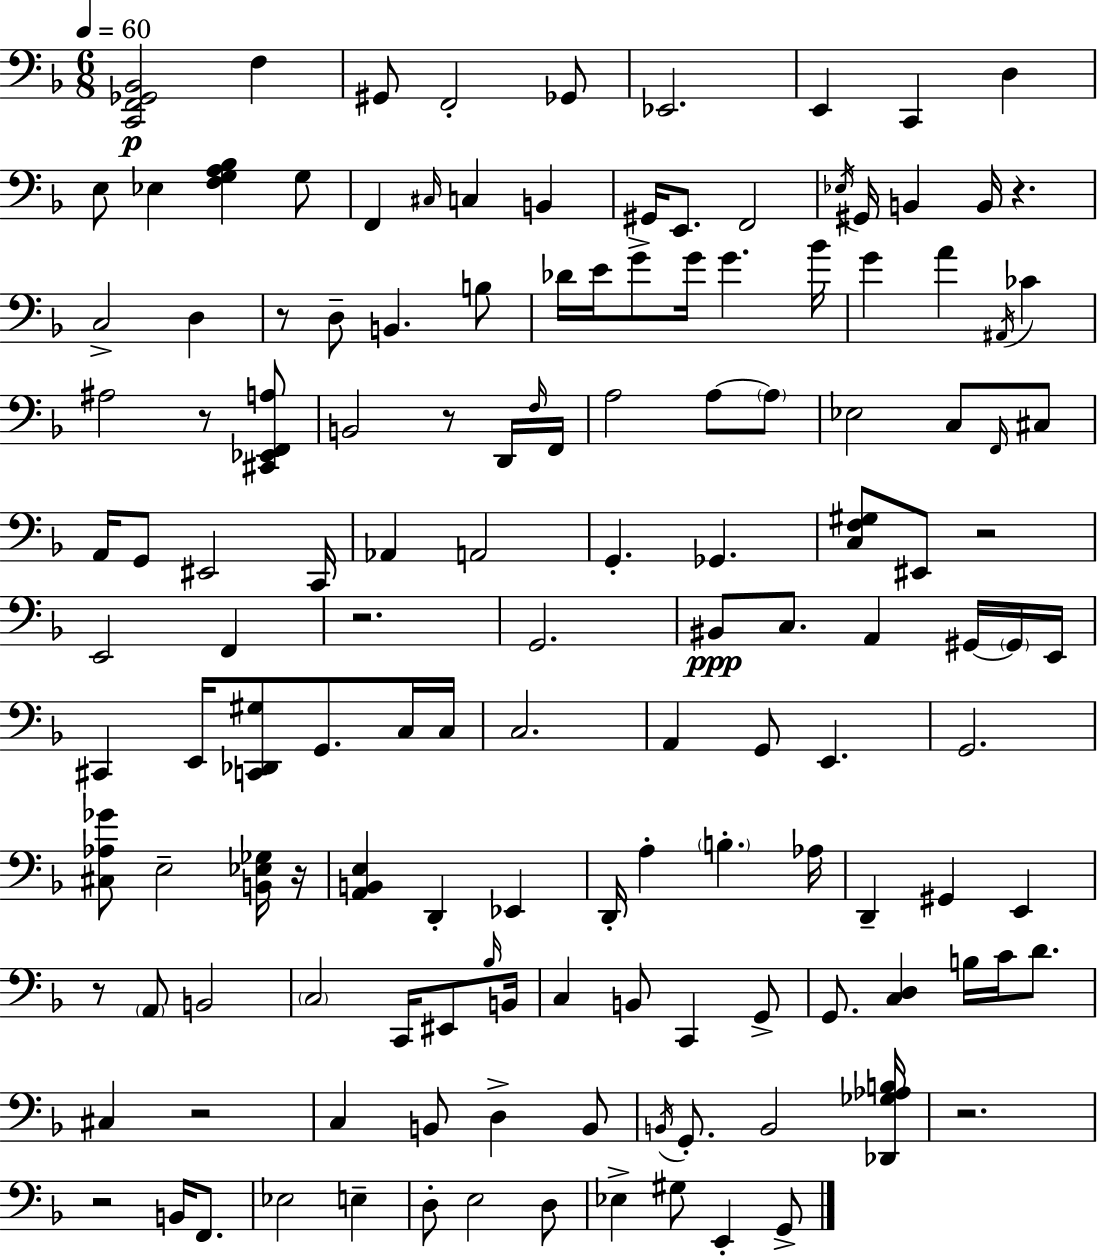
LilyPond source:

{
  \clef bass
  \numericTimeSignature
  \time 6/8
  \key f \major
  \tempo 4 = 60
  <c, f, ges, bes,>2\p f4 | gis,8 f,2-. ges,8 | ees,2. | e,4 c,4 d4 | \break e8 ees4 <f g a bes>4 g8 | f,4 \grace { cis16 } c4 b,4 | gis,16 e,8. f,2 | \acciaccatura { ees16 } gis,16 b,4 b,16 r4. | \break c2-> d4 | r8 d8-- b,4. b8 | des'16 e'16 g'8-> g'16 g'4. bes'16 | g'4 a'4 \acciaccatura { ais,16 } ces'4 | \break ais2 r8 <cis, ees, f, a>8 | b,2 r8 d,16 \grace { f16 } f,16 | a2 a8~ \parenthesize a8 | ees2 c8 \grace { f,16 } cis8 | \break a,16 g,8 eis,2 c,16 | aes,4 a,2 | g,4.-. ges,4. | <c f gis>8 eis,8 r2 | \break e,2 f,4 | r2. | g,2. | bis,8\ppp c8. a,4 gis,16~ \parenthesize gis,16 e,16 | \break cis,4 e,16 <c, des, gis>8 g,8. c16 c16 | c2. | a,4 g,8 e,4. | g,2. | \break <cis aes ges'>8 e2-- <b, ees ges>16 r16 | <a, b, e>4 d,4-. ees,4 | d,16-. a4-. \parenthesize b4.-. aes16 | d,4-- gis,4 e,4 | \break r8 \parenthesize a,8 b,2 | \parenthesize c2 c,16 eis,8 \grace { bes16 } b,16 | c4 b,8 c,4 g,8-> | g,8. <c d>4 b16 c'16 d'8. | \break cis4 r2 | c4 b,8 d4-> b,8 | \acciaccatura { b,16 } g,8.-. b,2 <des, ges aes b>16 | r2. | \break r2 b,16 f,8. | ees2 e4-- | d8-. e2 d8 | ees4-> gis8 e,4-. g,8-> | \break \bar "|."
}